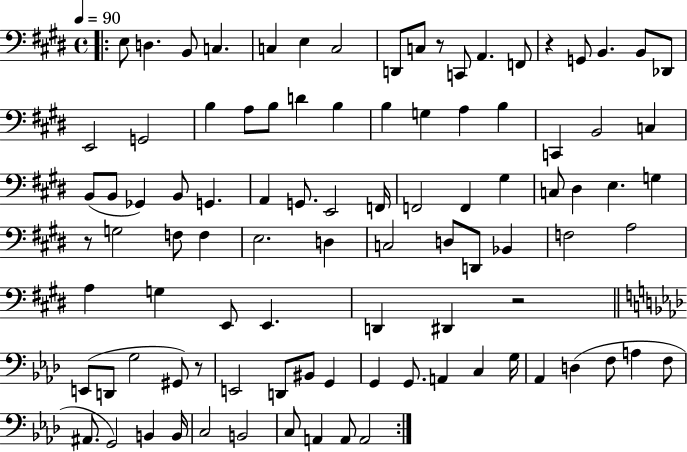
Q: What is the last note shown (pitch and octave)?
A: A2